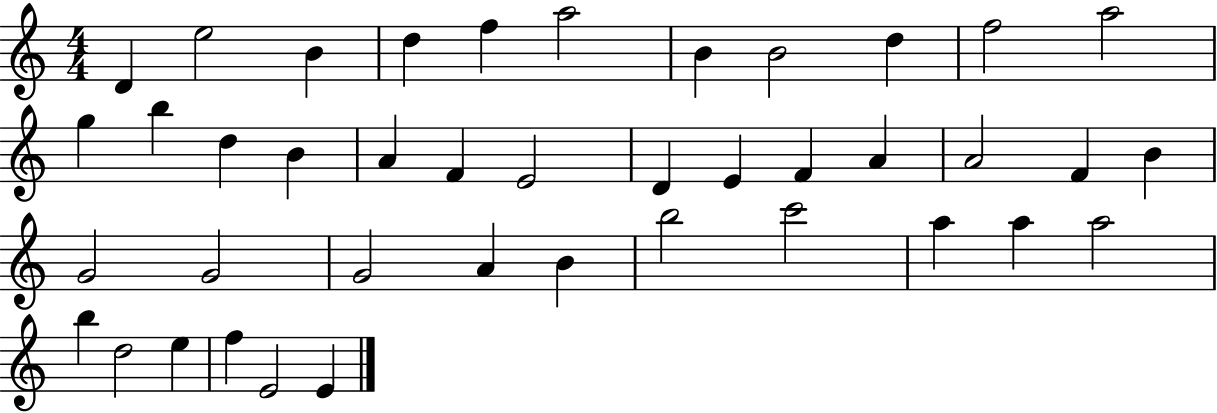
D4/q E5/h B4/q D5/q F5/q A5/h B4/q B4/h D5/q F5/h A5/h G5/q B5/q D5/q B4/q A4/q F4/q E4/h D4/q E4/q F4/q A4/q A4/h F4/q B4/q G4/h G4/h G4/h A4/q B4/q B5/h C6/h A5/q A5/q A5/h B5/q D5/h E5/q F5/q E4/h E4/q